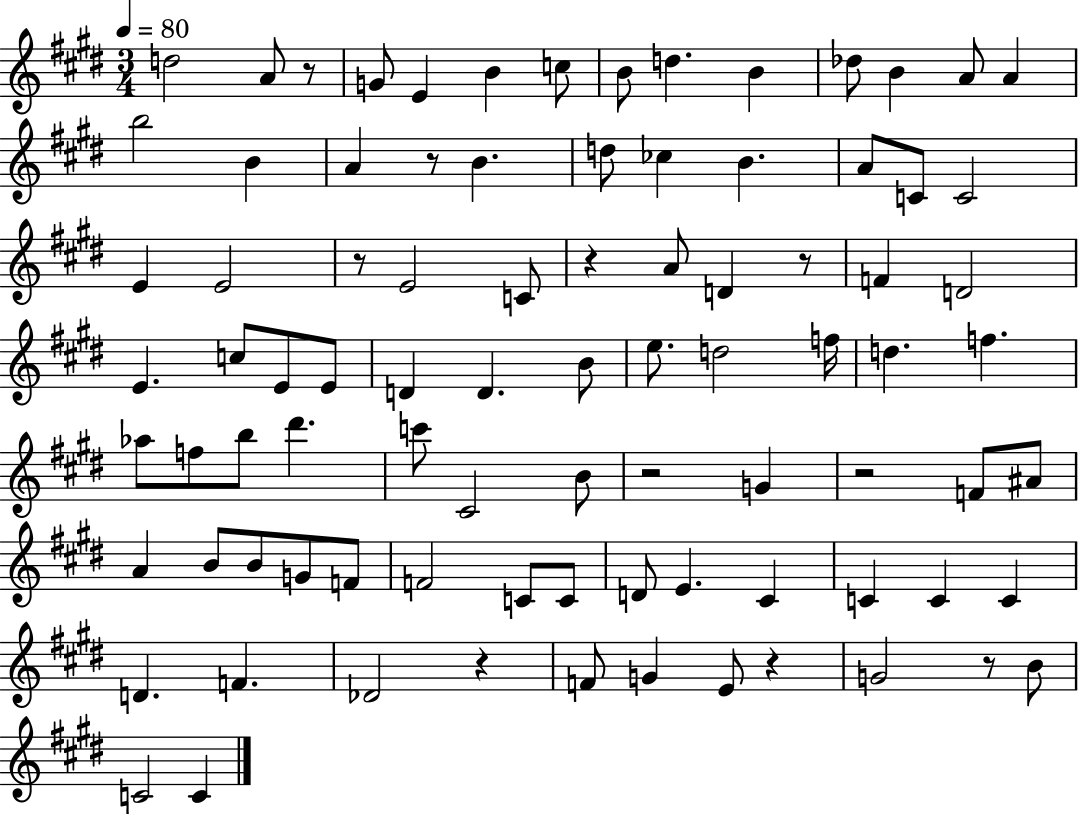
{
  \clef treble
  \numericTimeSignature
  \time 3/4
  \key e \major
  \tempo 4 = 80
  d''2 a'8 r8 | g'8 e'4 b'4 c''8 | b'8 d''4. b'4 | des''8 b'4 a'8 a'4 | \break b''2 b'4 | a'4 r8 b'4. | d''8 ces''4 b'4. | a'8 c'8 c'2 | \break e'4 e'2 | r8 e'2 c'8 | r4 a'8 d'4 r8 | f'4 d'2 | \break e'4. c''8 e'8 e'8 | d'4 d'4. b'8 | e''8. d''2 f''16 | d''4. f''4. | \break aes''8 f''8 b''8 dis'''4. | c'''8 cis'2 b'8 | r2 g'4 | r2 f'8 ais'8 | \break a'4 b'8 b'8 g'8 f'8 | f'2 c'8 c'8 | d'8 e'4. cis'4 | c'4 c'4 c'4 | \break d'4. f'4. | des'2 r4 | f'8 g'4 e'8 r4 | g'2 r8 b'8 | \break c'2 c'4 | \bar "|."
}